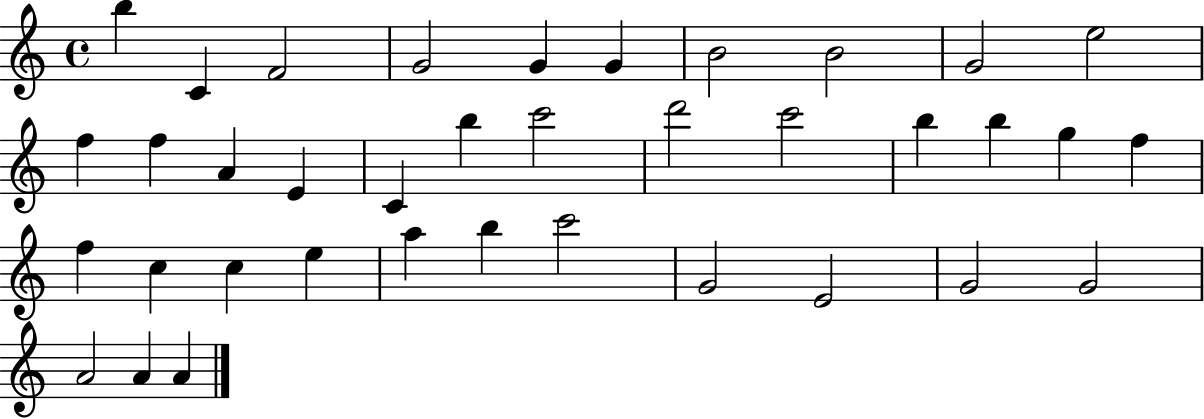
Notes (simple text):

B5/q C4/q F4/h G4/h G4/q G4/q B4/h B4/h G4/h E5/h F5/q F5/q A4/q E4/q C4/q B5/q C6/h D6/h C6/h B5/q B5/q G5/q F5/q F5/q C5/q C5/q E5/q A5/q B5/q C6/h G4/h E4/h G4/h G4/h A4/h A4/q A4/q